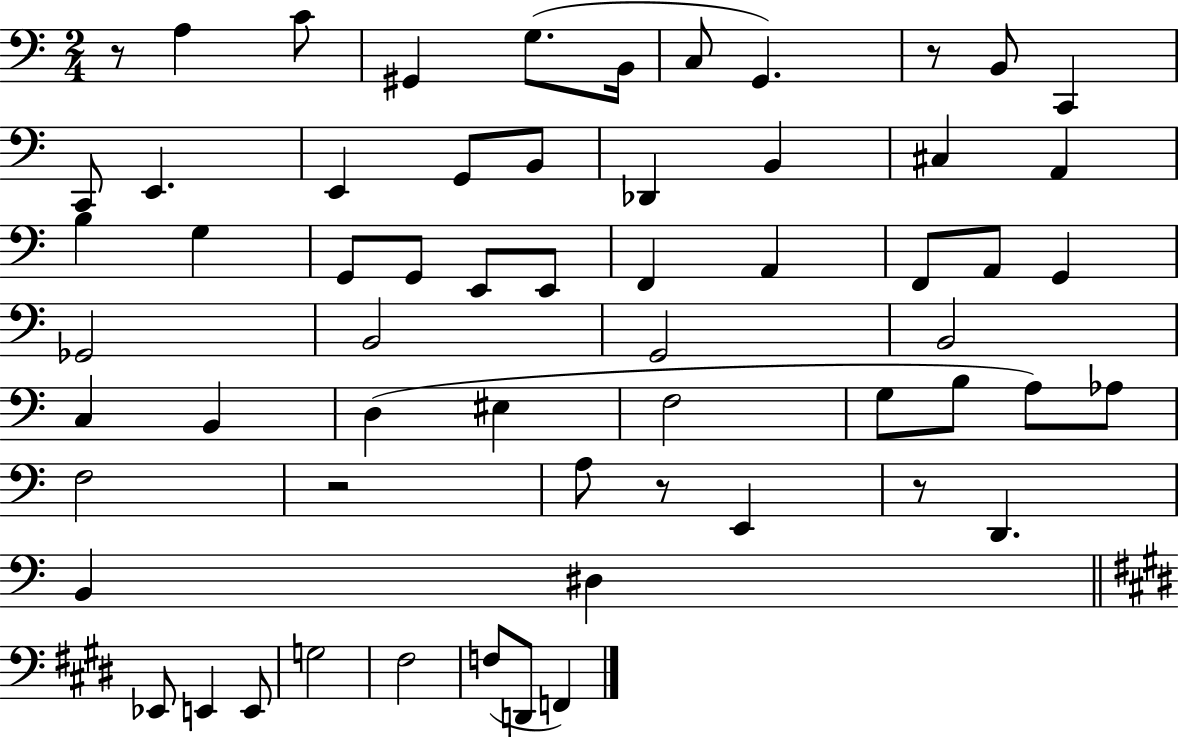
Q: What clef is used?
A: bass